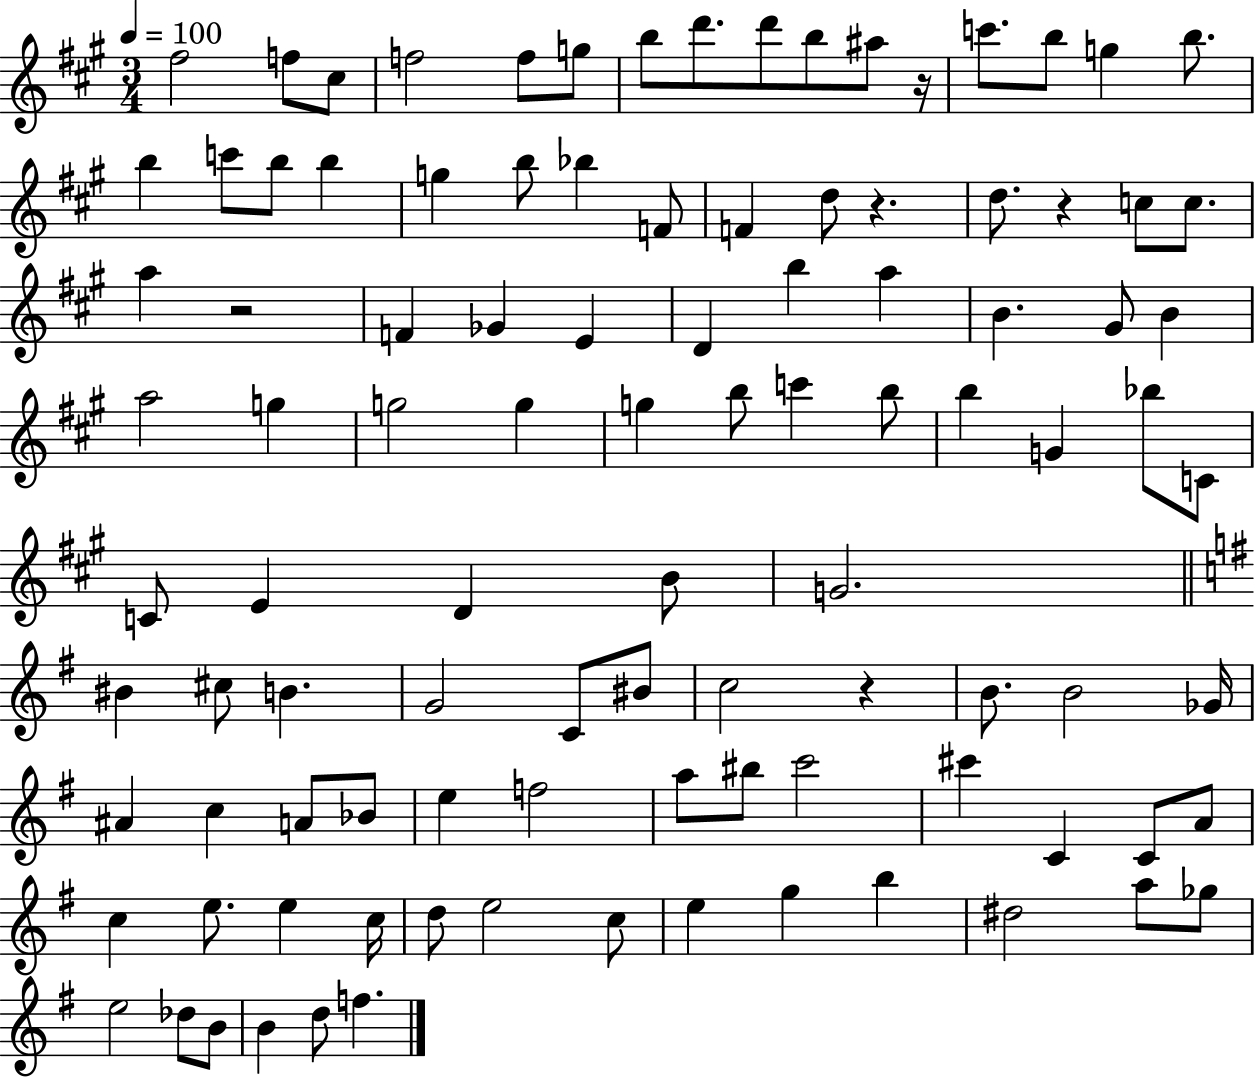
X:1
T:
M:3/4
L:1/8
Q:1/4=100
K:A
f4 =f c | =f4 =f =g | b d'3/2 d' b ^a z/2 | =c'3/2 b =g2 b3/2 |
b2 =c' b b2 | =g2 b _b2 =F | =F2 d z3 | d3/2 z2 =c =c3/2 |
a2 z4 | =F2 _G2 E2 | D2 b2 a2 | B3 G B2 |
a4 =g2 | =g4 =g2 | =g2 b =c'2 b | b2 =G2 _b =C |
=C E2 D2 B | =G6 ||
K:G
^B2 ^c =B3 | G4 C ^B | c4 z2 | B3/2 B4 _G/2 |
^A2 c2 =A _B | e2 =f4 | a ^b c'4 | ^c'2 =C2 =C A |
c2 e3/2 e2 c/2 | d e4 c | e2 g2 b2 | ^d4 a _g |
e4 _d B | B2 d =f3 |]